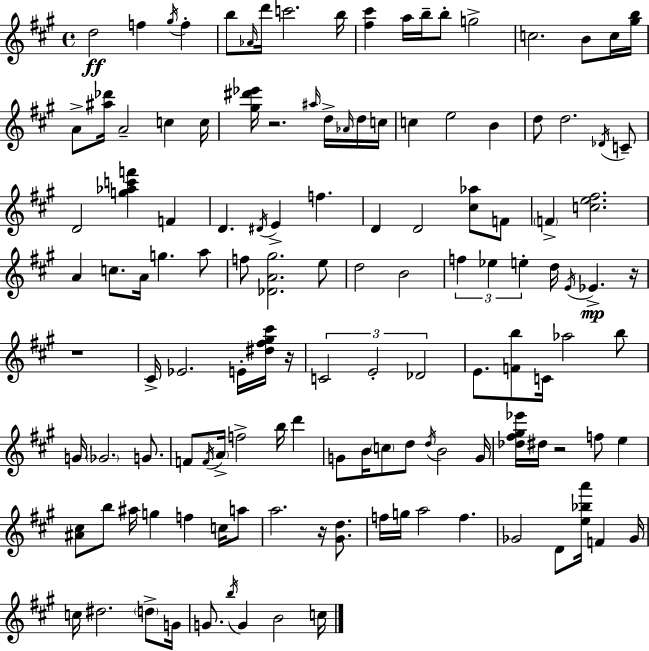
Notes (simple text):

D5/h F5/q {G#5/s} F5/q B5/e {Ab4/s} D6/s C6/h. B5/s [F#5,C#6]/q A5/s B5/s B5/e G5/h C5/h. B4/e C5/s [G#5,B5]/s A4/e [A#5,Db6]/s A4/h C5/q C5/s [G#5,D#6,Eb6]/s R/h. {A#5/s} D5/s {Ab4/s} D5/s C5/s C5/q E5/h B4/q D5/e D5/h. {Db4/s} C4/e D4/h [G5,Ab5,C6,F6]/q F4/q D4/q. {D#4/s} E4/q F5/q. D4/q D4/h [C#5,Ab5]/e F4/e F4/q [C5,E5,F#5]/h. A4/q C5/e. A4/s G5/q. A5/e F5/e [Db4,A4,G#5]/h. E5/e D5/h B4/h 3(F5/q Eb5/q E5/q) D5/s {E4/s} Eb4/q. R/s R/w C#4/s Eb4/h. E4/s [D#5,F#5,G#5,C#6]/s R/s 3(C4/h E4/h Db4/h) E4/e. [F4,B5]/e C4/s Ab5/h B5/e G4/s Gb4/h. G4/e. F4/e {F4/s} A4/s F5/h B5/s D6/q G4/e B4/s C5/e D5/e {D5/s} B4/h G4/s [Db5,F#5,G#5,Eb6]/s D#5/s R/h F5/e E5/q [A#4,C#5]/e B5/e A#5/s G5/q F5/q C5/s A5/e A5/h. R/s [G#4,D5]/e. F5/s G5/s A5/h F5/q. Gb4/h D4/e [E5,Bb5,A6]/s F4/q Gb4/s C5/s D#5/h. D5/e G4/s G4/e. {B5/s} G4/q B4/h C5/s